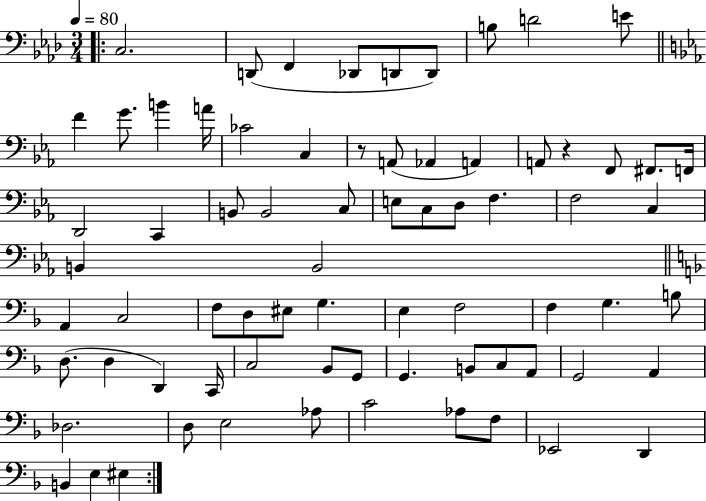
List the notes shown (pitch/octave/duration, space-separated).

C3/h. D2/e F2/q Db2/e D2/e D2/e B3/e D4/h E4/e F4/q G4/e. B4/q A4/s Cb4/h C3/q R/e A2/e Ab2/q A2/q A2/e R/q F2/e F#2/e. F2/s D2/h C2/q B2/e B2/h C3/e E3/e C3/e D3/e F3/q. F3/h C3/q B2/q B2/h A2/q C3/h F3/e D3/e E#3/e G3/q. E3/q F3/h F3/q G3/q. B3/e D3/e. D3/q D2/q C2/s C3/h Bb2/e G2/e G2/q. B2/e C3/e A2/e G2/h A2/q Db3/h. D3/e E3/h Ab3/e C4/h Ab3/e F3/e Eb2/h D2/q B2/q E3/q E#3/q